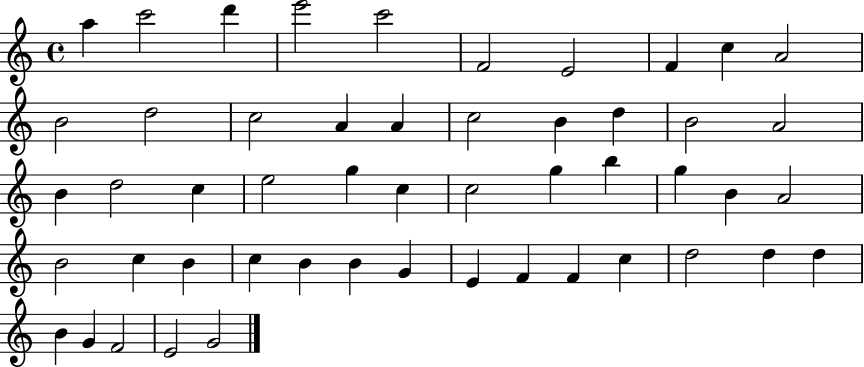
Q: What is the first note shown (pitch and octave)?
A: A5